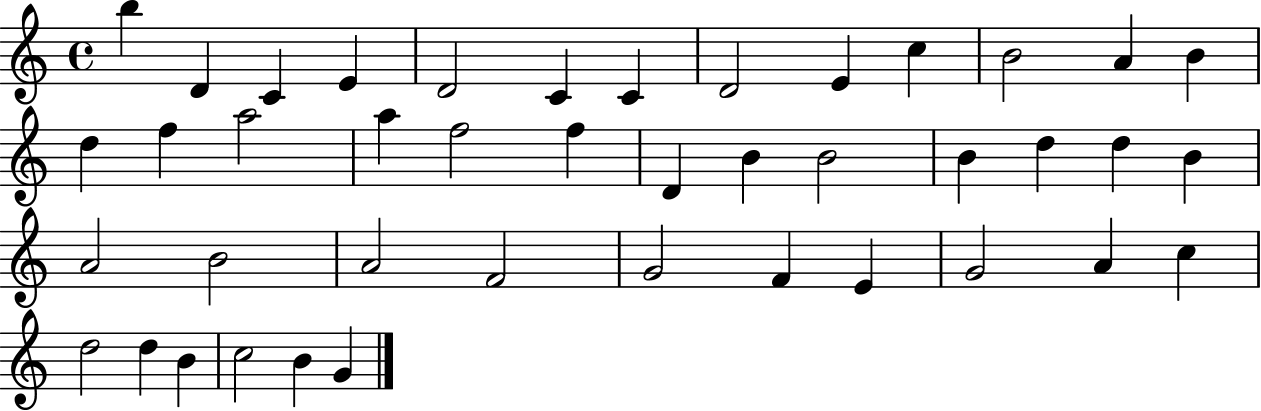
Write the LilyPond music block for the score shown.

{
  \clef treble
  \time 4/4
  \defaultTimeSignature
  \key c \major
  b''4 d'4 c'4 e'4 | d'2 c'4 c'4 | d'2 e'4 c''4 | b'2 a'4 b'4 | \break d''4 f''4 a''2 | a''4 f''2 f''4 | d'4 b'4 b'2 | b'4 d''4 d''4 b'4 | \break a'2 b'2 | a'2 f'2 | g'2 f'4 e'4 | g'2 a'4 c''4 | \break d''2 d''4 b'4 | c''2 b'4 g'4 | \bar "|."
}